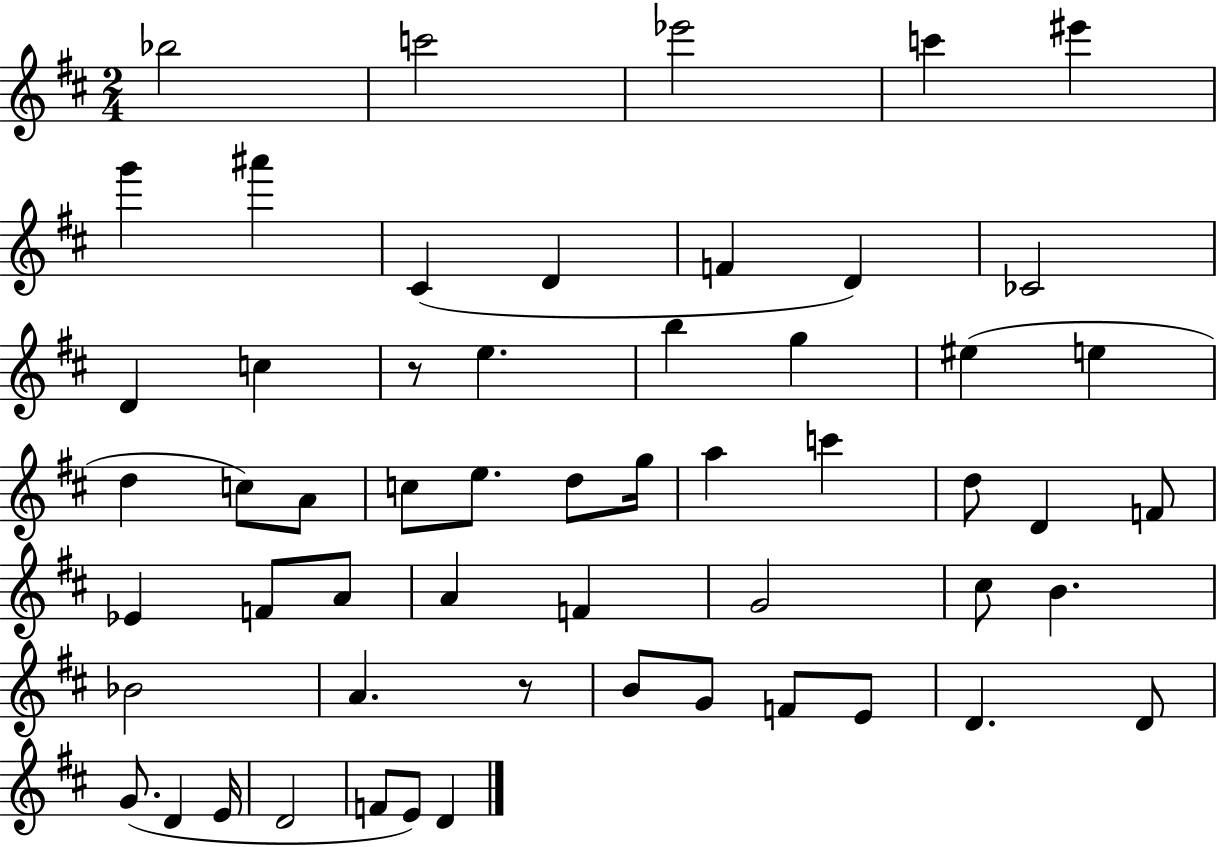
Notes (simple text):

Bb5/h C6/h Eb6/h C6/q E#6/q G6/q A#6/q C#4/q D4/q F4/q D4/q Cb4/h D4/q C5/q R/e E5/q. B5/q G5/q E#5/q E5/q D5/q C5/e A4/e C5/e E5/e. D5/e G5/s A5/q C6/q D5/e D4/q F4/e Eb4/q F4/e A4/e A4/q F4/q G4/h C#5/e B4/q. Bb4/h A4/q. R/e B4/e G4/e F4/e E4/e D4/q. D4/e G4/e. D4/q E4/s D4/h F4/e E4/e D4/q